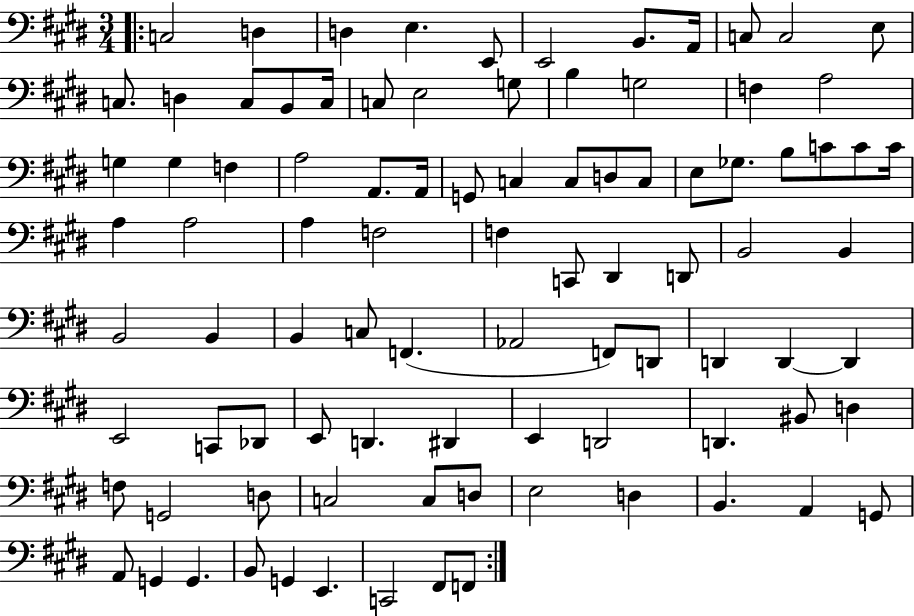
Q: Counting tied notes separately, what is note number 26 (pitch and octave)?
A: F3